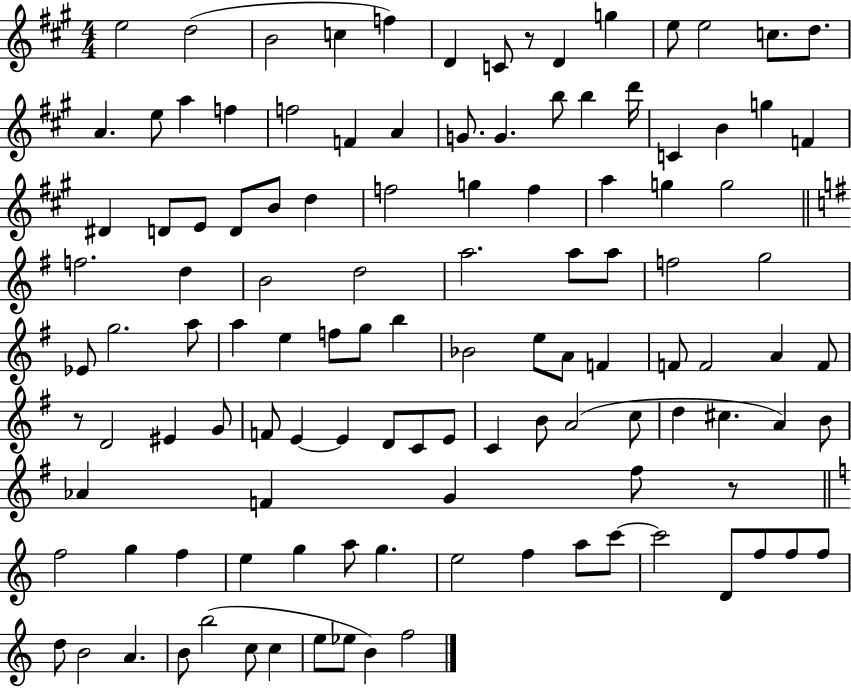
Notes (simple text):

E5/h D5/h B4/h C5/q F5/q D4/q C4/e R/e D4/q G5/q E5/e E5/h C5/e. D5/e. A4/q. E5/e A5/q F5/q F5/h F4/q A4/q G4/e. G4/q. B5/e B5/q D6/s C4/q B4/q G5/q F4/q D#4/q D4/e E4/e D4/e B4/e D5/q F5/h G5/q F5/q A5/q G5/q G5/h F5/h. D5/q B4/h D5/h A5/h. A5/e A5/e F5/h G5/h Eb4/e G5/h. A5/e A5/q E5/q F5/e G5/e B5/q Bb4/h E5/e A4/e F4/q F4/e F4/h A4/q F4/e R/e D4/h E#4/q G4/e F4/e E4/q E4/q D4/e C4/e E4/e C4/q B4/e A4/h C5/e D5/q C#5/q. A4/q B4/e Ab4/q F4/q G4/q F#5/e R/e F5/h G5/q F5/q E5/q G5/q A5/e G5/q. E5/h F5/q A5/e C6/e C6/h D4/e F5/e F5/e F5/e D5/e B4/h A4/q. B4/e B5/h C5/e C5/q E5/e Eb5/e B4/q F5/h